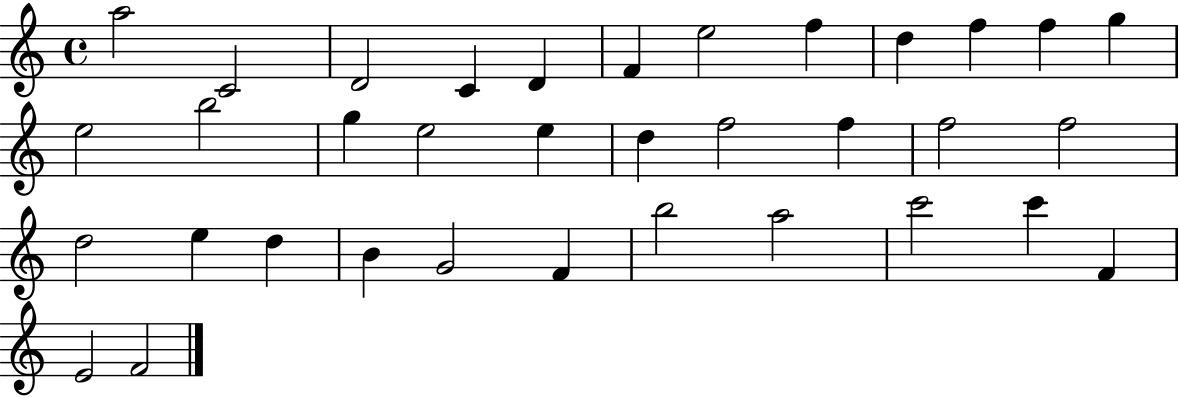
X:1
T:
M:C
L:1/8
K:C
a4 C4 | D4 C2 D2 | F2 e4 f2 | d2 f2 f2 g2 |
e4 b4 | g2 e4 e2 | d2 f4 f2 | f4 f4 |
d4 e2 d2 | B2 G4 F2 | b4 a4 | c'4 c'2 F2 |
E4 F4 |]